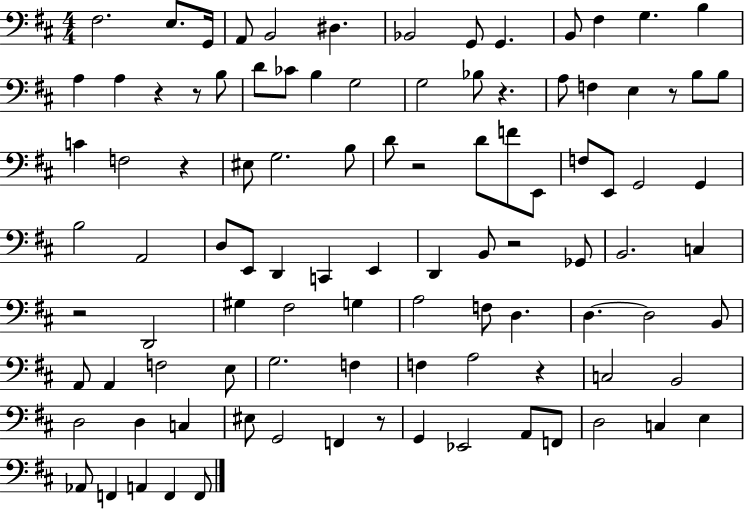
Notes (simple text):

F#3/h. E3/e. G2/s A2/e B2/h D#3/q. Bb2/h G2/e G2/q. B2/e F#3/q G3/q. B3/q A3/q A3/q R/q R/e B3/e D4/e Cb4/e B3/q G3/h G3/h Bb3/e R/q. A3/e F3/q E3/q R/e B3/e B3/e C4/q F3/h R/q E#3/e G3/h. B3/e D4/e R/h D4/e F4/e E2/e F3/e E2/e G2/h G2/q B3/h A2/h D3/e E2/e D2/q C2/q E2/q D2/q B2/e R/h Gb2/e B2/h. C3/q R/h D2/h G#3/q F#3/h G3/q A3/h F3/e D3/q. D3/q. D3/h B2/e A2/e A2/q F3/h E3/e G3/h. F3/q F3/q A3/h R/q C3/h B2/h D3/h D3/q C3/q E#3/e G2/h F2/q R/e G2/q Eb2/h A2/e F2/e D3/h C3/q E3/q Ab2/e F2/q A2/q F2/q F2/e